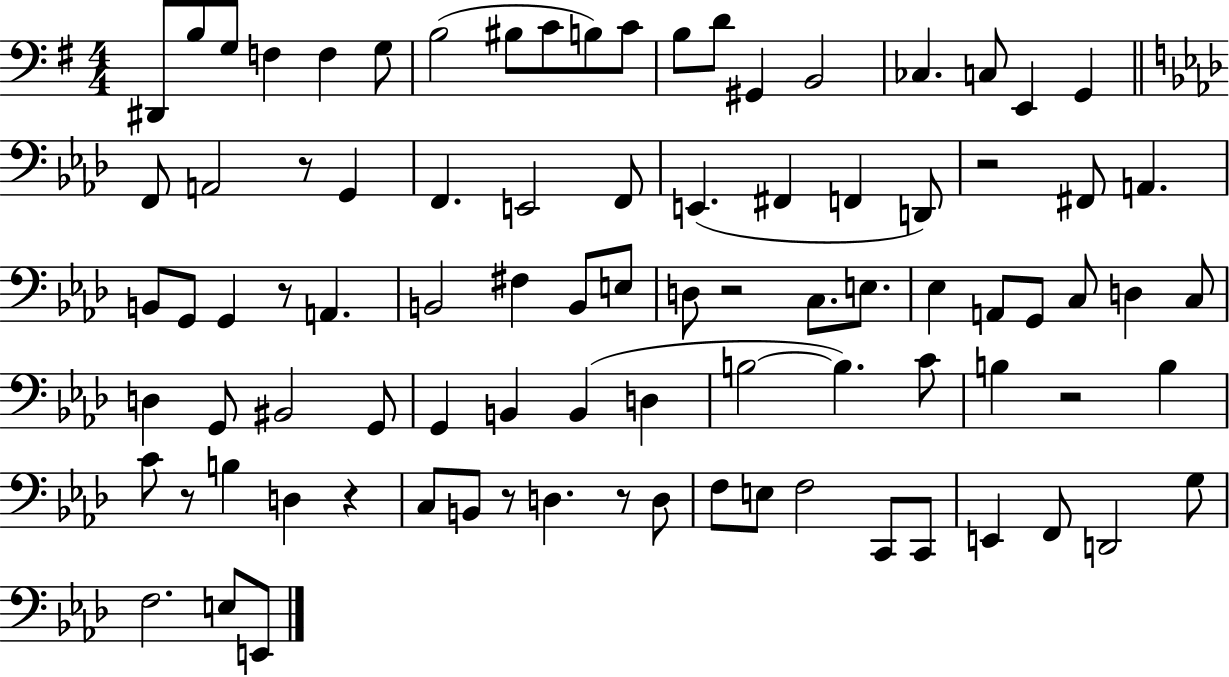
D#2/e B3/e G3/e F3/q F3/q G3/e B3/h B#3/e C4/e B3/e C4/e B3/e D4/e G#2/q B2/h Cb3/q. C3/e E2/q G2/q F2/e A2/h R/e G2/q F2/q. E2/h F2/e E2/q. F#2/q F2/q D2/e R/h F#2/e A2/q. B2/e G2/e G2/q R/e A2/q. B2/h F#3/q B2/e E3/e D3/e R/h C3/e. E3/e. Eb3/q A2/e G2/e C3/e D3/q C3/e D3/q G2/e B#2/h G2/e G2/q B2/q B2/q D3/q B3/h B3/q. C4/e B3/q R/h B3/q C4/e R/e B3/q D3/q R/q C3/e B2/e R/e D3/q. R/e D3/e F3/e E3/e F3/h C2/e C2/e E2/q F2/e D2/h G3/e F3/h. E3/e E2/e